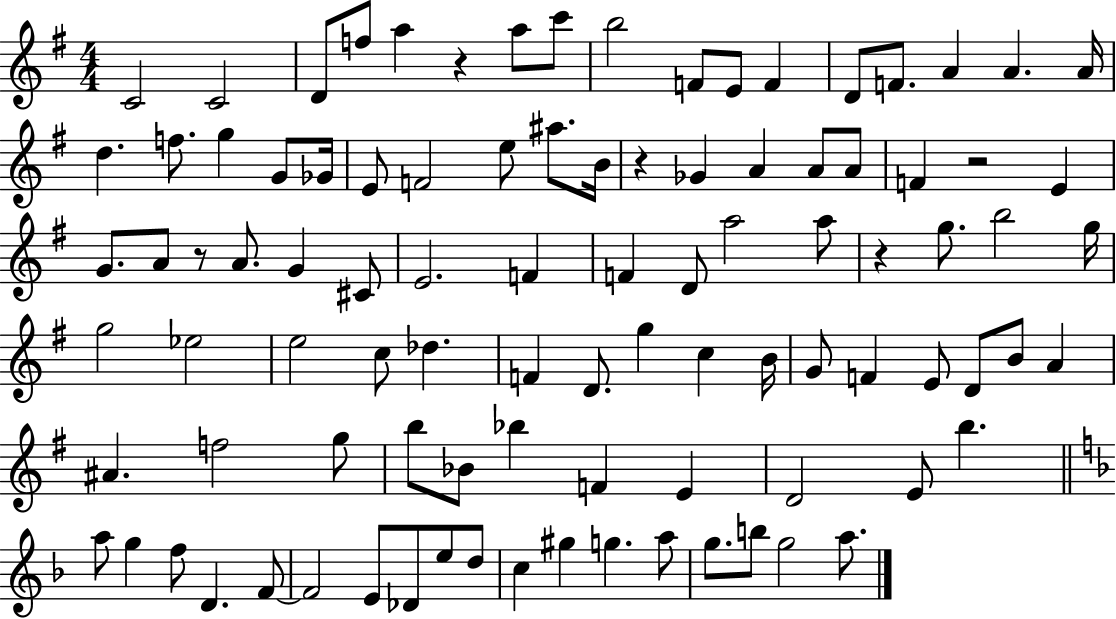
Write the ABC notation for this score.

X:1
T:
M:4/4
L:1/8
K:G
C4 C4 | D =f a2 z2 a c' | b4 =F E =F2 | D =F3/2 A2 A3 A/2 |
d3 =f3/2 g2 G _G/2 | E =F4 e ^a3/2 B/2 | z2 _G2 A2 A A | =F2 z4 E2 |
G3/2 A z A3/2 G2 ^C | E6 =F2 | =F2 D a4 a | z2 g3/2 b4 g/2 |
g4 _e4 | e4 c _d3 | =F2 D3/2 g2 c2 B/2 | G =F2 E D B A2 |
^A3 =f4 g | b _B _b2 =F2 E2 | D4 E b3 ||
K:F
a g2 f D3 F- | F4 E _D e =d | c2 ^g2 =g3 a | g3/2 =b g4 a3/2 |]